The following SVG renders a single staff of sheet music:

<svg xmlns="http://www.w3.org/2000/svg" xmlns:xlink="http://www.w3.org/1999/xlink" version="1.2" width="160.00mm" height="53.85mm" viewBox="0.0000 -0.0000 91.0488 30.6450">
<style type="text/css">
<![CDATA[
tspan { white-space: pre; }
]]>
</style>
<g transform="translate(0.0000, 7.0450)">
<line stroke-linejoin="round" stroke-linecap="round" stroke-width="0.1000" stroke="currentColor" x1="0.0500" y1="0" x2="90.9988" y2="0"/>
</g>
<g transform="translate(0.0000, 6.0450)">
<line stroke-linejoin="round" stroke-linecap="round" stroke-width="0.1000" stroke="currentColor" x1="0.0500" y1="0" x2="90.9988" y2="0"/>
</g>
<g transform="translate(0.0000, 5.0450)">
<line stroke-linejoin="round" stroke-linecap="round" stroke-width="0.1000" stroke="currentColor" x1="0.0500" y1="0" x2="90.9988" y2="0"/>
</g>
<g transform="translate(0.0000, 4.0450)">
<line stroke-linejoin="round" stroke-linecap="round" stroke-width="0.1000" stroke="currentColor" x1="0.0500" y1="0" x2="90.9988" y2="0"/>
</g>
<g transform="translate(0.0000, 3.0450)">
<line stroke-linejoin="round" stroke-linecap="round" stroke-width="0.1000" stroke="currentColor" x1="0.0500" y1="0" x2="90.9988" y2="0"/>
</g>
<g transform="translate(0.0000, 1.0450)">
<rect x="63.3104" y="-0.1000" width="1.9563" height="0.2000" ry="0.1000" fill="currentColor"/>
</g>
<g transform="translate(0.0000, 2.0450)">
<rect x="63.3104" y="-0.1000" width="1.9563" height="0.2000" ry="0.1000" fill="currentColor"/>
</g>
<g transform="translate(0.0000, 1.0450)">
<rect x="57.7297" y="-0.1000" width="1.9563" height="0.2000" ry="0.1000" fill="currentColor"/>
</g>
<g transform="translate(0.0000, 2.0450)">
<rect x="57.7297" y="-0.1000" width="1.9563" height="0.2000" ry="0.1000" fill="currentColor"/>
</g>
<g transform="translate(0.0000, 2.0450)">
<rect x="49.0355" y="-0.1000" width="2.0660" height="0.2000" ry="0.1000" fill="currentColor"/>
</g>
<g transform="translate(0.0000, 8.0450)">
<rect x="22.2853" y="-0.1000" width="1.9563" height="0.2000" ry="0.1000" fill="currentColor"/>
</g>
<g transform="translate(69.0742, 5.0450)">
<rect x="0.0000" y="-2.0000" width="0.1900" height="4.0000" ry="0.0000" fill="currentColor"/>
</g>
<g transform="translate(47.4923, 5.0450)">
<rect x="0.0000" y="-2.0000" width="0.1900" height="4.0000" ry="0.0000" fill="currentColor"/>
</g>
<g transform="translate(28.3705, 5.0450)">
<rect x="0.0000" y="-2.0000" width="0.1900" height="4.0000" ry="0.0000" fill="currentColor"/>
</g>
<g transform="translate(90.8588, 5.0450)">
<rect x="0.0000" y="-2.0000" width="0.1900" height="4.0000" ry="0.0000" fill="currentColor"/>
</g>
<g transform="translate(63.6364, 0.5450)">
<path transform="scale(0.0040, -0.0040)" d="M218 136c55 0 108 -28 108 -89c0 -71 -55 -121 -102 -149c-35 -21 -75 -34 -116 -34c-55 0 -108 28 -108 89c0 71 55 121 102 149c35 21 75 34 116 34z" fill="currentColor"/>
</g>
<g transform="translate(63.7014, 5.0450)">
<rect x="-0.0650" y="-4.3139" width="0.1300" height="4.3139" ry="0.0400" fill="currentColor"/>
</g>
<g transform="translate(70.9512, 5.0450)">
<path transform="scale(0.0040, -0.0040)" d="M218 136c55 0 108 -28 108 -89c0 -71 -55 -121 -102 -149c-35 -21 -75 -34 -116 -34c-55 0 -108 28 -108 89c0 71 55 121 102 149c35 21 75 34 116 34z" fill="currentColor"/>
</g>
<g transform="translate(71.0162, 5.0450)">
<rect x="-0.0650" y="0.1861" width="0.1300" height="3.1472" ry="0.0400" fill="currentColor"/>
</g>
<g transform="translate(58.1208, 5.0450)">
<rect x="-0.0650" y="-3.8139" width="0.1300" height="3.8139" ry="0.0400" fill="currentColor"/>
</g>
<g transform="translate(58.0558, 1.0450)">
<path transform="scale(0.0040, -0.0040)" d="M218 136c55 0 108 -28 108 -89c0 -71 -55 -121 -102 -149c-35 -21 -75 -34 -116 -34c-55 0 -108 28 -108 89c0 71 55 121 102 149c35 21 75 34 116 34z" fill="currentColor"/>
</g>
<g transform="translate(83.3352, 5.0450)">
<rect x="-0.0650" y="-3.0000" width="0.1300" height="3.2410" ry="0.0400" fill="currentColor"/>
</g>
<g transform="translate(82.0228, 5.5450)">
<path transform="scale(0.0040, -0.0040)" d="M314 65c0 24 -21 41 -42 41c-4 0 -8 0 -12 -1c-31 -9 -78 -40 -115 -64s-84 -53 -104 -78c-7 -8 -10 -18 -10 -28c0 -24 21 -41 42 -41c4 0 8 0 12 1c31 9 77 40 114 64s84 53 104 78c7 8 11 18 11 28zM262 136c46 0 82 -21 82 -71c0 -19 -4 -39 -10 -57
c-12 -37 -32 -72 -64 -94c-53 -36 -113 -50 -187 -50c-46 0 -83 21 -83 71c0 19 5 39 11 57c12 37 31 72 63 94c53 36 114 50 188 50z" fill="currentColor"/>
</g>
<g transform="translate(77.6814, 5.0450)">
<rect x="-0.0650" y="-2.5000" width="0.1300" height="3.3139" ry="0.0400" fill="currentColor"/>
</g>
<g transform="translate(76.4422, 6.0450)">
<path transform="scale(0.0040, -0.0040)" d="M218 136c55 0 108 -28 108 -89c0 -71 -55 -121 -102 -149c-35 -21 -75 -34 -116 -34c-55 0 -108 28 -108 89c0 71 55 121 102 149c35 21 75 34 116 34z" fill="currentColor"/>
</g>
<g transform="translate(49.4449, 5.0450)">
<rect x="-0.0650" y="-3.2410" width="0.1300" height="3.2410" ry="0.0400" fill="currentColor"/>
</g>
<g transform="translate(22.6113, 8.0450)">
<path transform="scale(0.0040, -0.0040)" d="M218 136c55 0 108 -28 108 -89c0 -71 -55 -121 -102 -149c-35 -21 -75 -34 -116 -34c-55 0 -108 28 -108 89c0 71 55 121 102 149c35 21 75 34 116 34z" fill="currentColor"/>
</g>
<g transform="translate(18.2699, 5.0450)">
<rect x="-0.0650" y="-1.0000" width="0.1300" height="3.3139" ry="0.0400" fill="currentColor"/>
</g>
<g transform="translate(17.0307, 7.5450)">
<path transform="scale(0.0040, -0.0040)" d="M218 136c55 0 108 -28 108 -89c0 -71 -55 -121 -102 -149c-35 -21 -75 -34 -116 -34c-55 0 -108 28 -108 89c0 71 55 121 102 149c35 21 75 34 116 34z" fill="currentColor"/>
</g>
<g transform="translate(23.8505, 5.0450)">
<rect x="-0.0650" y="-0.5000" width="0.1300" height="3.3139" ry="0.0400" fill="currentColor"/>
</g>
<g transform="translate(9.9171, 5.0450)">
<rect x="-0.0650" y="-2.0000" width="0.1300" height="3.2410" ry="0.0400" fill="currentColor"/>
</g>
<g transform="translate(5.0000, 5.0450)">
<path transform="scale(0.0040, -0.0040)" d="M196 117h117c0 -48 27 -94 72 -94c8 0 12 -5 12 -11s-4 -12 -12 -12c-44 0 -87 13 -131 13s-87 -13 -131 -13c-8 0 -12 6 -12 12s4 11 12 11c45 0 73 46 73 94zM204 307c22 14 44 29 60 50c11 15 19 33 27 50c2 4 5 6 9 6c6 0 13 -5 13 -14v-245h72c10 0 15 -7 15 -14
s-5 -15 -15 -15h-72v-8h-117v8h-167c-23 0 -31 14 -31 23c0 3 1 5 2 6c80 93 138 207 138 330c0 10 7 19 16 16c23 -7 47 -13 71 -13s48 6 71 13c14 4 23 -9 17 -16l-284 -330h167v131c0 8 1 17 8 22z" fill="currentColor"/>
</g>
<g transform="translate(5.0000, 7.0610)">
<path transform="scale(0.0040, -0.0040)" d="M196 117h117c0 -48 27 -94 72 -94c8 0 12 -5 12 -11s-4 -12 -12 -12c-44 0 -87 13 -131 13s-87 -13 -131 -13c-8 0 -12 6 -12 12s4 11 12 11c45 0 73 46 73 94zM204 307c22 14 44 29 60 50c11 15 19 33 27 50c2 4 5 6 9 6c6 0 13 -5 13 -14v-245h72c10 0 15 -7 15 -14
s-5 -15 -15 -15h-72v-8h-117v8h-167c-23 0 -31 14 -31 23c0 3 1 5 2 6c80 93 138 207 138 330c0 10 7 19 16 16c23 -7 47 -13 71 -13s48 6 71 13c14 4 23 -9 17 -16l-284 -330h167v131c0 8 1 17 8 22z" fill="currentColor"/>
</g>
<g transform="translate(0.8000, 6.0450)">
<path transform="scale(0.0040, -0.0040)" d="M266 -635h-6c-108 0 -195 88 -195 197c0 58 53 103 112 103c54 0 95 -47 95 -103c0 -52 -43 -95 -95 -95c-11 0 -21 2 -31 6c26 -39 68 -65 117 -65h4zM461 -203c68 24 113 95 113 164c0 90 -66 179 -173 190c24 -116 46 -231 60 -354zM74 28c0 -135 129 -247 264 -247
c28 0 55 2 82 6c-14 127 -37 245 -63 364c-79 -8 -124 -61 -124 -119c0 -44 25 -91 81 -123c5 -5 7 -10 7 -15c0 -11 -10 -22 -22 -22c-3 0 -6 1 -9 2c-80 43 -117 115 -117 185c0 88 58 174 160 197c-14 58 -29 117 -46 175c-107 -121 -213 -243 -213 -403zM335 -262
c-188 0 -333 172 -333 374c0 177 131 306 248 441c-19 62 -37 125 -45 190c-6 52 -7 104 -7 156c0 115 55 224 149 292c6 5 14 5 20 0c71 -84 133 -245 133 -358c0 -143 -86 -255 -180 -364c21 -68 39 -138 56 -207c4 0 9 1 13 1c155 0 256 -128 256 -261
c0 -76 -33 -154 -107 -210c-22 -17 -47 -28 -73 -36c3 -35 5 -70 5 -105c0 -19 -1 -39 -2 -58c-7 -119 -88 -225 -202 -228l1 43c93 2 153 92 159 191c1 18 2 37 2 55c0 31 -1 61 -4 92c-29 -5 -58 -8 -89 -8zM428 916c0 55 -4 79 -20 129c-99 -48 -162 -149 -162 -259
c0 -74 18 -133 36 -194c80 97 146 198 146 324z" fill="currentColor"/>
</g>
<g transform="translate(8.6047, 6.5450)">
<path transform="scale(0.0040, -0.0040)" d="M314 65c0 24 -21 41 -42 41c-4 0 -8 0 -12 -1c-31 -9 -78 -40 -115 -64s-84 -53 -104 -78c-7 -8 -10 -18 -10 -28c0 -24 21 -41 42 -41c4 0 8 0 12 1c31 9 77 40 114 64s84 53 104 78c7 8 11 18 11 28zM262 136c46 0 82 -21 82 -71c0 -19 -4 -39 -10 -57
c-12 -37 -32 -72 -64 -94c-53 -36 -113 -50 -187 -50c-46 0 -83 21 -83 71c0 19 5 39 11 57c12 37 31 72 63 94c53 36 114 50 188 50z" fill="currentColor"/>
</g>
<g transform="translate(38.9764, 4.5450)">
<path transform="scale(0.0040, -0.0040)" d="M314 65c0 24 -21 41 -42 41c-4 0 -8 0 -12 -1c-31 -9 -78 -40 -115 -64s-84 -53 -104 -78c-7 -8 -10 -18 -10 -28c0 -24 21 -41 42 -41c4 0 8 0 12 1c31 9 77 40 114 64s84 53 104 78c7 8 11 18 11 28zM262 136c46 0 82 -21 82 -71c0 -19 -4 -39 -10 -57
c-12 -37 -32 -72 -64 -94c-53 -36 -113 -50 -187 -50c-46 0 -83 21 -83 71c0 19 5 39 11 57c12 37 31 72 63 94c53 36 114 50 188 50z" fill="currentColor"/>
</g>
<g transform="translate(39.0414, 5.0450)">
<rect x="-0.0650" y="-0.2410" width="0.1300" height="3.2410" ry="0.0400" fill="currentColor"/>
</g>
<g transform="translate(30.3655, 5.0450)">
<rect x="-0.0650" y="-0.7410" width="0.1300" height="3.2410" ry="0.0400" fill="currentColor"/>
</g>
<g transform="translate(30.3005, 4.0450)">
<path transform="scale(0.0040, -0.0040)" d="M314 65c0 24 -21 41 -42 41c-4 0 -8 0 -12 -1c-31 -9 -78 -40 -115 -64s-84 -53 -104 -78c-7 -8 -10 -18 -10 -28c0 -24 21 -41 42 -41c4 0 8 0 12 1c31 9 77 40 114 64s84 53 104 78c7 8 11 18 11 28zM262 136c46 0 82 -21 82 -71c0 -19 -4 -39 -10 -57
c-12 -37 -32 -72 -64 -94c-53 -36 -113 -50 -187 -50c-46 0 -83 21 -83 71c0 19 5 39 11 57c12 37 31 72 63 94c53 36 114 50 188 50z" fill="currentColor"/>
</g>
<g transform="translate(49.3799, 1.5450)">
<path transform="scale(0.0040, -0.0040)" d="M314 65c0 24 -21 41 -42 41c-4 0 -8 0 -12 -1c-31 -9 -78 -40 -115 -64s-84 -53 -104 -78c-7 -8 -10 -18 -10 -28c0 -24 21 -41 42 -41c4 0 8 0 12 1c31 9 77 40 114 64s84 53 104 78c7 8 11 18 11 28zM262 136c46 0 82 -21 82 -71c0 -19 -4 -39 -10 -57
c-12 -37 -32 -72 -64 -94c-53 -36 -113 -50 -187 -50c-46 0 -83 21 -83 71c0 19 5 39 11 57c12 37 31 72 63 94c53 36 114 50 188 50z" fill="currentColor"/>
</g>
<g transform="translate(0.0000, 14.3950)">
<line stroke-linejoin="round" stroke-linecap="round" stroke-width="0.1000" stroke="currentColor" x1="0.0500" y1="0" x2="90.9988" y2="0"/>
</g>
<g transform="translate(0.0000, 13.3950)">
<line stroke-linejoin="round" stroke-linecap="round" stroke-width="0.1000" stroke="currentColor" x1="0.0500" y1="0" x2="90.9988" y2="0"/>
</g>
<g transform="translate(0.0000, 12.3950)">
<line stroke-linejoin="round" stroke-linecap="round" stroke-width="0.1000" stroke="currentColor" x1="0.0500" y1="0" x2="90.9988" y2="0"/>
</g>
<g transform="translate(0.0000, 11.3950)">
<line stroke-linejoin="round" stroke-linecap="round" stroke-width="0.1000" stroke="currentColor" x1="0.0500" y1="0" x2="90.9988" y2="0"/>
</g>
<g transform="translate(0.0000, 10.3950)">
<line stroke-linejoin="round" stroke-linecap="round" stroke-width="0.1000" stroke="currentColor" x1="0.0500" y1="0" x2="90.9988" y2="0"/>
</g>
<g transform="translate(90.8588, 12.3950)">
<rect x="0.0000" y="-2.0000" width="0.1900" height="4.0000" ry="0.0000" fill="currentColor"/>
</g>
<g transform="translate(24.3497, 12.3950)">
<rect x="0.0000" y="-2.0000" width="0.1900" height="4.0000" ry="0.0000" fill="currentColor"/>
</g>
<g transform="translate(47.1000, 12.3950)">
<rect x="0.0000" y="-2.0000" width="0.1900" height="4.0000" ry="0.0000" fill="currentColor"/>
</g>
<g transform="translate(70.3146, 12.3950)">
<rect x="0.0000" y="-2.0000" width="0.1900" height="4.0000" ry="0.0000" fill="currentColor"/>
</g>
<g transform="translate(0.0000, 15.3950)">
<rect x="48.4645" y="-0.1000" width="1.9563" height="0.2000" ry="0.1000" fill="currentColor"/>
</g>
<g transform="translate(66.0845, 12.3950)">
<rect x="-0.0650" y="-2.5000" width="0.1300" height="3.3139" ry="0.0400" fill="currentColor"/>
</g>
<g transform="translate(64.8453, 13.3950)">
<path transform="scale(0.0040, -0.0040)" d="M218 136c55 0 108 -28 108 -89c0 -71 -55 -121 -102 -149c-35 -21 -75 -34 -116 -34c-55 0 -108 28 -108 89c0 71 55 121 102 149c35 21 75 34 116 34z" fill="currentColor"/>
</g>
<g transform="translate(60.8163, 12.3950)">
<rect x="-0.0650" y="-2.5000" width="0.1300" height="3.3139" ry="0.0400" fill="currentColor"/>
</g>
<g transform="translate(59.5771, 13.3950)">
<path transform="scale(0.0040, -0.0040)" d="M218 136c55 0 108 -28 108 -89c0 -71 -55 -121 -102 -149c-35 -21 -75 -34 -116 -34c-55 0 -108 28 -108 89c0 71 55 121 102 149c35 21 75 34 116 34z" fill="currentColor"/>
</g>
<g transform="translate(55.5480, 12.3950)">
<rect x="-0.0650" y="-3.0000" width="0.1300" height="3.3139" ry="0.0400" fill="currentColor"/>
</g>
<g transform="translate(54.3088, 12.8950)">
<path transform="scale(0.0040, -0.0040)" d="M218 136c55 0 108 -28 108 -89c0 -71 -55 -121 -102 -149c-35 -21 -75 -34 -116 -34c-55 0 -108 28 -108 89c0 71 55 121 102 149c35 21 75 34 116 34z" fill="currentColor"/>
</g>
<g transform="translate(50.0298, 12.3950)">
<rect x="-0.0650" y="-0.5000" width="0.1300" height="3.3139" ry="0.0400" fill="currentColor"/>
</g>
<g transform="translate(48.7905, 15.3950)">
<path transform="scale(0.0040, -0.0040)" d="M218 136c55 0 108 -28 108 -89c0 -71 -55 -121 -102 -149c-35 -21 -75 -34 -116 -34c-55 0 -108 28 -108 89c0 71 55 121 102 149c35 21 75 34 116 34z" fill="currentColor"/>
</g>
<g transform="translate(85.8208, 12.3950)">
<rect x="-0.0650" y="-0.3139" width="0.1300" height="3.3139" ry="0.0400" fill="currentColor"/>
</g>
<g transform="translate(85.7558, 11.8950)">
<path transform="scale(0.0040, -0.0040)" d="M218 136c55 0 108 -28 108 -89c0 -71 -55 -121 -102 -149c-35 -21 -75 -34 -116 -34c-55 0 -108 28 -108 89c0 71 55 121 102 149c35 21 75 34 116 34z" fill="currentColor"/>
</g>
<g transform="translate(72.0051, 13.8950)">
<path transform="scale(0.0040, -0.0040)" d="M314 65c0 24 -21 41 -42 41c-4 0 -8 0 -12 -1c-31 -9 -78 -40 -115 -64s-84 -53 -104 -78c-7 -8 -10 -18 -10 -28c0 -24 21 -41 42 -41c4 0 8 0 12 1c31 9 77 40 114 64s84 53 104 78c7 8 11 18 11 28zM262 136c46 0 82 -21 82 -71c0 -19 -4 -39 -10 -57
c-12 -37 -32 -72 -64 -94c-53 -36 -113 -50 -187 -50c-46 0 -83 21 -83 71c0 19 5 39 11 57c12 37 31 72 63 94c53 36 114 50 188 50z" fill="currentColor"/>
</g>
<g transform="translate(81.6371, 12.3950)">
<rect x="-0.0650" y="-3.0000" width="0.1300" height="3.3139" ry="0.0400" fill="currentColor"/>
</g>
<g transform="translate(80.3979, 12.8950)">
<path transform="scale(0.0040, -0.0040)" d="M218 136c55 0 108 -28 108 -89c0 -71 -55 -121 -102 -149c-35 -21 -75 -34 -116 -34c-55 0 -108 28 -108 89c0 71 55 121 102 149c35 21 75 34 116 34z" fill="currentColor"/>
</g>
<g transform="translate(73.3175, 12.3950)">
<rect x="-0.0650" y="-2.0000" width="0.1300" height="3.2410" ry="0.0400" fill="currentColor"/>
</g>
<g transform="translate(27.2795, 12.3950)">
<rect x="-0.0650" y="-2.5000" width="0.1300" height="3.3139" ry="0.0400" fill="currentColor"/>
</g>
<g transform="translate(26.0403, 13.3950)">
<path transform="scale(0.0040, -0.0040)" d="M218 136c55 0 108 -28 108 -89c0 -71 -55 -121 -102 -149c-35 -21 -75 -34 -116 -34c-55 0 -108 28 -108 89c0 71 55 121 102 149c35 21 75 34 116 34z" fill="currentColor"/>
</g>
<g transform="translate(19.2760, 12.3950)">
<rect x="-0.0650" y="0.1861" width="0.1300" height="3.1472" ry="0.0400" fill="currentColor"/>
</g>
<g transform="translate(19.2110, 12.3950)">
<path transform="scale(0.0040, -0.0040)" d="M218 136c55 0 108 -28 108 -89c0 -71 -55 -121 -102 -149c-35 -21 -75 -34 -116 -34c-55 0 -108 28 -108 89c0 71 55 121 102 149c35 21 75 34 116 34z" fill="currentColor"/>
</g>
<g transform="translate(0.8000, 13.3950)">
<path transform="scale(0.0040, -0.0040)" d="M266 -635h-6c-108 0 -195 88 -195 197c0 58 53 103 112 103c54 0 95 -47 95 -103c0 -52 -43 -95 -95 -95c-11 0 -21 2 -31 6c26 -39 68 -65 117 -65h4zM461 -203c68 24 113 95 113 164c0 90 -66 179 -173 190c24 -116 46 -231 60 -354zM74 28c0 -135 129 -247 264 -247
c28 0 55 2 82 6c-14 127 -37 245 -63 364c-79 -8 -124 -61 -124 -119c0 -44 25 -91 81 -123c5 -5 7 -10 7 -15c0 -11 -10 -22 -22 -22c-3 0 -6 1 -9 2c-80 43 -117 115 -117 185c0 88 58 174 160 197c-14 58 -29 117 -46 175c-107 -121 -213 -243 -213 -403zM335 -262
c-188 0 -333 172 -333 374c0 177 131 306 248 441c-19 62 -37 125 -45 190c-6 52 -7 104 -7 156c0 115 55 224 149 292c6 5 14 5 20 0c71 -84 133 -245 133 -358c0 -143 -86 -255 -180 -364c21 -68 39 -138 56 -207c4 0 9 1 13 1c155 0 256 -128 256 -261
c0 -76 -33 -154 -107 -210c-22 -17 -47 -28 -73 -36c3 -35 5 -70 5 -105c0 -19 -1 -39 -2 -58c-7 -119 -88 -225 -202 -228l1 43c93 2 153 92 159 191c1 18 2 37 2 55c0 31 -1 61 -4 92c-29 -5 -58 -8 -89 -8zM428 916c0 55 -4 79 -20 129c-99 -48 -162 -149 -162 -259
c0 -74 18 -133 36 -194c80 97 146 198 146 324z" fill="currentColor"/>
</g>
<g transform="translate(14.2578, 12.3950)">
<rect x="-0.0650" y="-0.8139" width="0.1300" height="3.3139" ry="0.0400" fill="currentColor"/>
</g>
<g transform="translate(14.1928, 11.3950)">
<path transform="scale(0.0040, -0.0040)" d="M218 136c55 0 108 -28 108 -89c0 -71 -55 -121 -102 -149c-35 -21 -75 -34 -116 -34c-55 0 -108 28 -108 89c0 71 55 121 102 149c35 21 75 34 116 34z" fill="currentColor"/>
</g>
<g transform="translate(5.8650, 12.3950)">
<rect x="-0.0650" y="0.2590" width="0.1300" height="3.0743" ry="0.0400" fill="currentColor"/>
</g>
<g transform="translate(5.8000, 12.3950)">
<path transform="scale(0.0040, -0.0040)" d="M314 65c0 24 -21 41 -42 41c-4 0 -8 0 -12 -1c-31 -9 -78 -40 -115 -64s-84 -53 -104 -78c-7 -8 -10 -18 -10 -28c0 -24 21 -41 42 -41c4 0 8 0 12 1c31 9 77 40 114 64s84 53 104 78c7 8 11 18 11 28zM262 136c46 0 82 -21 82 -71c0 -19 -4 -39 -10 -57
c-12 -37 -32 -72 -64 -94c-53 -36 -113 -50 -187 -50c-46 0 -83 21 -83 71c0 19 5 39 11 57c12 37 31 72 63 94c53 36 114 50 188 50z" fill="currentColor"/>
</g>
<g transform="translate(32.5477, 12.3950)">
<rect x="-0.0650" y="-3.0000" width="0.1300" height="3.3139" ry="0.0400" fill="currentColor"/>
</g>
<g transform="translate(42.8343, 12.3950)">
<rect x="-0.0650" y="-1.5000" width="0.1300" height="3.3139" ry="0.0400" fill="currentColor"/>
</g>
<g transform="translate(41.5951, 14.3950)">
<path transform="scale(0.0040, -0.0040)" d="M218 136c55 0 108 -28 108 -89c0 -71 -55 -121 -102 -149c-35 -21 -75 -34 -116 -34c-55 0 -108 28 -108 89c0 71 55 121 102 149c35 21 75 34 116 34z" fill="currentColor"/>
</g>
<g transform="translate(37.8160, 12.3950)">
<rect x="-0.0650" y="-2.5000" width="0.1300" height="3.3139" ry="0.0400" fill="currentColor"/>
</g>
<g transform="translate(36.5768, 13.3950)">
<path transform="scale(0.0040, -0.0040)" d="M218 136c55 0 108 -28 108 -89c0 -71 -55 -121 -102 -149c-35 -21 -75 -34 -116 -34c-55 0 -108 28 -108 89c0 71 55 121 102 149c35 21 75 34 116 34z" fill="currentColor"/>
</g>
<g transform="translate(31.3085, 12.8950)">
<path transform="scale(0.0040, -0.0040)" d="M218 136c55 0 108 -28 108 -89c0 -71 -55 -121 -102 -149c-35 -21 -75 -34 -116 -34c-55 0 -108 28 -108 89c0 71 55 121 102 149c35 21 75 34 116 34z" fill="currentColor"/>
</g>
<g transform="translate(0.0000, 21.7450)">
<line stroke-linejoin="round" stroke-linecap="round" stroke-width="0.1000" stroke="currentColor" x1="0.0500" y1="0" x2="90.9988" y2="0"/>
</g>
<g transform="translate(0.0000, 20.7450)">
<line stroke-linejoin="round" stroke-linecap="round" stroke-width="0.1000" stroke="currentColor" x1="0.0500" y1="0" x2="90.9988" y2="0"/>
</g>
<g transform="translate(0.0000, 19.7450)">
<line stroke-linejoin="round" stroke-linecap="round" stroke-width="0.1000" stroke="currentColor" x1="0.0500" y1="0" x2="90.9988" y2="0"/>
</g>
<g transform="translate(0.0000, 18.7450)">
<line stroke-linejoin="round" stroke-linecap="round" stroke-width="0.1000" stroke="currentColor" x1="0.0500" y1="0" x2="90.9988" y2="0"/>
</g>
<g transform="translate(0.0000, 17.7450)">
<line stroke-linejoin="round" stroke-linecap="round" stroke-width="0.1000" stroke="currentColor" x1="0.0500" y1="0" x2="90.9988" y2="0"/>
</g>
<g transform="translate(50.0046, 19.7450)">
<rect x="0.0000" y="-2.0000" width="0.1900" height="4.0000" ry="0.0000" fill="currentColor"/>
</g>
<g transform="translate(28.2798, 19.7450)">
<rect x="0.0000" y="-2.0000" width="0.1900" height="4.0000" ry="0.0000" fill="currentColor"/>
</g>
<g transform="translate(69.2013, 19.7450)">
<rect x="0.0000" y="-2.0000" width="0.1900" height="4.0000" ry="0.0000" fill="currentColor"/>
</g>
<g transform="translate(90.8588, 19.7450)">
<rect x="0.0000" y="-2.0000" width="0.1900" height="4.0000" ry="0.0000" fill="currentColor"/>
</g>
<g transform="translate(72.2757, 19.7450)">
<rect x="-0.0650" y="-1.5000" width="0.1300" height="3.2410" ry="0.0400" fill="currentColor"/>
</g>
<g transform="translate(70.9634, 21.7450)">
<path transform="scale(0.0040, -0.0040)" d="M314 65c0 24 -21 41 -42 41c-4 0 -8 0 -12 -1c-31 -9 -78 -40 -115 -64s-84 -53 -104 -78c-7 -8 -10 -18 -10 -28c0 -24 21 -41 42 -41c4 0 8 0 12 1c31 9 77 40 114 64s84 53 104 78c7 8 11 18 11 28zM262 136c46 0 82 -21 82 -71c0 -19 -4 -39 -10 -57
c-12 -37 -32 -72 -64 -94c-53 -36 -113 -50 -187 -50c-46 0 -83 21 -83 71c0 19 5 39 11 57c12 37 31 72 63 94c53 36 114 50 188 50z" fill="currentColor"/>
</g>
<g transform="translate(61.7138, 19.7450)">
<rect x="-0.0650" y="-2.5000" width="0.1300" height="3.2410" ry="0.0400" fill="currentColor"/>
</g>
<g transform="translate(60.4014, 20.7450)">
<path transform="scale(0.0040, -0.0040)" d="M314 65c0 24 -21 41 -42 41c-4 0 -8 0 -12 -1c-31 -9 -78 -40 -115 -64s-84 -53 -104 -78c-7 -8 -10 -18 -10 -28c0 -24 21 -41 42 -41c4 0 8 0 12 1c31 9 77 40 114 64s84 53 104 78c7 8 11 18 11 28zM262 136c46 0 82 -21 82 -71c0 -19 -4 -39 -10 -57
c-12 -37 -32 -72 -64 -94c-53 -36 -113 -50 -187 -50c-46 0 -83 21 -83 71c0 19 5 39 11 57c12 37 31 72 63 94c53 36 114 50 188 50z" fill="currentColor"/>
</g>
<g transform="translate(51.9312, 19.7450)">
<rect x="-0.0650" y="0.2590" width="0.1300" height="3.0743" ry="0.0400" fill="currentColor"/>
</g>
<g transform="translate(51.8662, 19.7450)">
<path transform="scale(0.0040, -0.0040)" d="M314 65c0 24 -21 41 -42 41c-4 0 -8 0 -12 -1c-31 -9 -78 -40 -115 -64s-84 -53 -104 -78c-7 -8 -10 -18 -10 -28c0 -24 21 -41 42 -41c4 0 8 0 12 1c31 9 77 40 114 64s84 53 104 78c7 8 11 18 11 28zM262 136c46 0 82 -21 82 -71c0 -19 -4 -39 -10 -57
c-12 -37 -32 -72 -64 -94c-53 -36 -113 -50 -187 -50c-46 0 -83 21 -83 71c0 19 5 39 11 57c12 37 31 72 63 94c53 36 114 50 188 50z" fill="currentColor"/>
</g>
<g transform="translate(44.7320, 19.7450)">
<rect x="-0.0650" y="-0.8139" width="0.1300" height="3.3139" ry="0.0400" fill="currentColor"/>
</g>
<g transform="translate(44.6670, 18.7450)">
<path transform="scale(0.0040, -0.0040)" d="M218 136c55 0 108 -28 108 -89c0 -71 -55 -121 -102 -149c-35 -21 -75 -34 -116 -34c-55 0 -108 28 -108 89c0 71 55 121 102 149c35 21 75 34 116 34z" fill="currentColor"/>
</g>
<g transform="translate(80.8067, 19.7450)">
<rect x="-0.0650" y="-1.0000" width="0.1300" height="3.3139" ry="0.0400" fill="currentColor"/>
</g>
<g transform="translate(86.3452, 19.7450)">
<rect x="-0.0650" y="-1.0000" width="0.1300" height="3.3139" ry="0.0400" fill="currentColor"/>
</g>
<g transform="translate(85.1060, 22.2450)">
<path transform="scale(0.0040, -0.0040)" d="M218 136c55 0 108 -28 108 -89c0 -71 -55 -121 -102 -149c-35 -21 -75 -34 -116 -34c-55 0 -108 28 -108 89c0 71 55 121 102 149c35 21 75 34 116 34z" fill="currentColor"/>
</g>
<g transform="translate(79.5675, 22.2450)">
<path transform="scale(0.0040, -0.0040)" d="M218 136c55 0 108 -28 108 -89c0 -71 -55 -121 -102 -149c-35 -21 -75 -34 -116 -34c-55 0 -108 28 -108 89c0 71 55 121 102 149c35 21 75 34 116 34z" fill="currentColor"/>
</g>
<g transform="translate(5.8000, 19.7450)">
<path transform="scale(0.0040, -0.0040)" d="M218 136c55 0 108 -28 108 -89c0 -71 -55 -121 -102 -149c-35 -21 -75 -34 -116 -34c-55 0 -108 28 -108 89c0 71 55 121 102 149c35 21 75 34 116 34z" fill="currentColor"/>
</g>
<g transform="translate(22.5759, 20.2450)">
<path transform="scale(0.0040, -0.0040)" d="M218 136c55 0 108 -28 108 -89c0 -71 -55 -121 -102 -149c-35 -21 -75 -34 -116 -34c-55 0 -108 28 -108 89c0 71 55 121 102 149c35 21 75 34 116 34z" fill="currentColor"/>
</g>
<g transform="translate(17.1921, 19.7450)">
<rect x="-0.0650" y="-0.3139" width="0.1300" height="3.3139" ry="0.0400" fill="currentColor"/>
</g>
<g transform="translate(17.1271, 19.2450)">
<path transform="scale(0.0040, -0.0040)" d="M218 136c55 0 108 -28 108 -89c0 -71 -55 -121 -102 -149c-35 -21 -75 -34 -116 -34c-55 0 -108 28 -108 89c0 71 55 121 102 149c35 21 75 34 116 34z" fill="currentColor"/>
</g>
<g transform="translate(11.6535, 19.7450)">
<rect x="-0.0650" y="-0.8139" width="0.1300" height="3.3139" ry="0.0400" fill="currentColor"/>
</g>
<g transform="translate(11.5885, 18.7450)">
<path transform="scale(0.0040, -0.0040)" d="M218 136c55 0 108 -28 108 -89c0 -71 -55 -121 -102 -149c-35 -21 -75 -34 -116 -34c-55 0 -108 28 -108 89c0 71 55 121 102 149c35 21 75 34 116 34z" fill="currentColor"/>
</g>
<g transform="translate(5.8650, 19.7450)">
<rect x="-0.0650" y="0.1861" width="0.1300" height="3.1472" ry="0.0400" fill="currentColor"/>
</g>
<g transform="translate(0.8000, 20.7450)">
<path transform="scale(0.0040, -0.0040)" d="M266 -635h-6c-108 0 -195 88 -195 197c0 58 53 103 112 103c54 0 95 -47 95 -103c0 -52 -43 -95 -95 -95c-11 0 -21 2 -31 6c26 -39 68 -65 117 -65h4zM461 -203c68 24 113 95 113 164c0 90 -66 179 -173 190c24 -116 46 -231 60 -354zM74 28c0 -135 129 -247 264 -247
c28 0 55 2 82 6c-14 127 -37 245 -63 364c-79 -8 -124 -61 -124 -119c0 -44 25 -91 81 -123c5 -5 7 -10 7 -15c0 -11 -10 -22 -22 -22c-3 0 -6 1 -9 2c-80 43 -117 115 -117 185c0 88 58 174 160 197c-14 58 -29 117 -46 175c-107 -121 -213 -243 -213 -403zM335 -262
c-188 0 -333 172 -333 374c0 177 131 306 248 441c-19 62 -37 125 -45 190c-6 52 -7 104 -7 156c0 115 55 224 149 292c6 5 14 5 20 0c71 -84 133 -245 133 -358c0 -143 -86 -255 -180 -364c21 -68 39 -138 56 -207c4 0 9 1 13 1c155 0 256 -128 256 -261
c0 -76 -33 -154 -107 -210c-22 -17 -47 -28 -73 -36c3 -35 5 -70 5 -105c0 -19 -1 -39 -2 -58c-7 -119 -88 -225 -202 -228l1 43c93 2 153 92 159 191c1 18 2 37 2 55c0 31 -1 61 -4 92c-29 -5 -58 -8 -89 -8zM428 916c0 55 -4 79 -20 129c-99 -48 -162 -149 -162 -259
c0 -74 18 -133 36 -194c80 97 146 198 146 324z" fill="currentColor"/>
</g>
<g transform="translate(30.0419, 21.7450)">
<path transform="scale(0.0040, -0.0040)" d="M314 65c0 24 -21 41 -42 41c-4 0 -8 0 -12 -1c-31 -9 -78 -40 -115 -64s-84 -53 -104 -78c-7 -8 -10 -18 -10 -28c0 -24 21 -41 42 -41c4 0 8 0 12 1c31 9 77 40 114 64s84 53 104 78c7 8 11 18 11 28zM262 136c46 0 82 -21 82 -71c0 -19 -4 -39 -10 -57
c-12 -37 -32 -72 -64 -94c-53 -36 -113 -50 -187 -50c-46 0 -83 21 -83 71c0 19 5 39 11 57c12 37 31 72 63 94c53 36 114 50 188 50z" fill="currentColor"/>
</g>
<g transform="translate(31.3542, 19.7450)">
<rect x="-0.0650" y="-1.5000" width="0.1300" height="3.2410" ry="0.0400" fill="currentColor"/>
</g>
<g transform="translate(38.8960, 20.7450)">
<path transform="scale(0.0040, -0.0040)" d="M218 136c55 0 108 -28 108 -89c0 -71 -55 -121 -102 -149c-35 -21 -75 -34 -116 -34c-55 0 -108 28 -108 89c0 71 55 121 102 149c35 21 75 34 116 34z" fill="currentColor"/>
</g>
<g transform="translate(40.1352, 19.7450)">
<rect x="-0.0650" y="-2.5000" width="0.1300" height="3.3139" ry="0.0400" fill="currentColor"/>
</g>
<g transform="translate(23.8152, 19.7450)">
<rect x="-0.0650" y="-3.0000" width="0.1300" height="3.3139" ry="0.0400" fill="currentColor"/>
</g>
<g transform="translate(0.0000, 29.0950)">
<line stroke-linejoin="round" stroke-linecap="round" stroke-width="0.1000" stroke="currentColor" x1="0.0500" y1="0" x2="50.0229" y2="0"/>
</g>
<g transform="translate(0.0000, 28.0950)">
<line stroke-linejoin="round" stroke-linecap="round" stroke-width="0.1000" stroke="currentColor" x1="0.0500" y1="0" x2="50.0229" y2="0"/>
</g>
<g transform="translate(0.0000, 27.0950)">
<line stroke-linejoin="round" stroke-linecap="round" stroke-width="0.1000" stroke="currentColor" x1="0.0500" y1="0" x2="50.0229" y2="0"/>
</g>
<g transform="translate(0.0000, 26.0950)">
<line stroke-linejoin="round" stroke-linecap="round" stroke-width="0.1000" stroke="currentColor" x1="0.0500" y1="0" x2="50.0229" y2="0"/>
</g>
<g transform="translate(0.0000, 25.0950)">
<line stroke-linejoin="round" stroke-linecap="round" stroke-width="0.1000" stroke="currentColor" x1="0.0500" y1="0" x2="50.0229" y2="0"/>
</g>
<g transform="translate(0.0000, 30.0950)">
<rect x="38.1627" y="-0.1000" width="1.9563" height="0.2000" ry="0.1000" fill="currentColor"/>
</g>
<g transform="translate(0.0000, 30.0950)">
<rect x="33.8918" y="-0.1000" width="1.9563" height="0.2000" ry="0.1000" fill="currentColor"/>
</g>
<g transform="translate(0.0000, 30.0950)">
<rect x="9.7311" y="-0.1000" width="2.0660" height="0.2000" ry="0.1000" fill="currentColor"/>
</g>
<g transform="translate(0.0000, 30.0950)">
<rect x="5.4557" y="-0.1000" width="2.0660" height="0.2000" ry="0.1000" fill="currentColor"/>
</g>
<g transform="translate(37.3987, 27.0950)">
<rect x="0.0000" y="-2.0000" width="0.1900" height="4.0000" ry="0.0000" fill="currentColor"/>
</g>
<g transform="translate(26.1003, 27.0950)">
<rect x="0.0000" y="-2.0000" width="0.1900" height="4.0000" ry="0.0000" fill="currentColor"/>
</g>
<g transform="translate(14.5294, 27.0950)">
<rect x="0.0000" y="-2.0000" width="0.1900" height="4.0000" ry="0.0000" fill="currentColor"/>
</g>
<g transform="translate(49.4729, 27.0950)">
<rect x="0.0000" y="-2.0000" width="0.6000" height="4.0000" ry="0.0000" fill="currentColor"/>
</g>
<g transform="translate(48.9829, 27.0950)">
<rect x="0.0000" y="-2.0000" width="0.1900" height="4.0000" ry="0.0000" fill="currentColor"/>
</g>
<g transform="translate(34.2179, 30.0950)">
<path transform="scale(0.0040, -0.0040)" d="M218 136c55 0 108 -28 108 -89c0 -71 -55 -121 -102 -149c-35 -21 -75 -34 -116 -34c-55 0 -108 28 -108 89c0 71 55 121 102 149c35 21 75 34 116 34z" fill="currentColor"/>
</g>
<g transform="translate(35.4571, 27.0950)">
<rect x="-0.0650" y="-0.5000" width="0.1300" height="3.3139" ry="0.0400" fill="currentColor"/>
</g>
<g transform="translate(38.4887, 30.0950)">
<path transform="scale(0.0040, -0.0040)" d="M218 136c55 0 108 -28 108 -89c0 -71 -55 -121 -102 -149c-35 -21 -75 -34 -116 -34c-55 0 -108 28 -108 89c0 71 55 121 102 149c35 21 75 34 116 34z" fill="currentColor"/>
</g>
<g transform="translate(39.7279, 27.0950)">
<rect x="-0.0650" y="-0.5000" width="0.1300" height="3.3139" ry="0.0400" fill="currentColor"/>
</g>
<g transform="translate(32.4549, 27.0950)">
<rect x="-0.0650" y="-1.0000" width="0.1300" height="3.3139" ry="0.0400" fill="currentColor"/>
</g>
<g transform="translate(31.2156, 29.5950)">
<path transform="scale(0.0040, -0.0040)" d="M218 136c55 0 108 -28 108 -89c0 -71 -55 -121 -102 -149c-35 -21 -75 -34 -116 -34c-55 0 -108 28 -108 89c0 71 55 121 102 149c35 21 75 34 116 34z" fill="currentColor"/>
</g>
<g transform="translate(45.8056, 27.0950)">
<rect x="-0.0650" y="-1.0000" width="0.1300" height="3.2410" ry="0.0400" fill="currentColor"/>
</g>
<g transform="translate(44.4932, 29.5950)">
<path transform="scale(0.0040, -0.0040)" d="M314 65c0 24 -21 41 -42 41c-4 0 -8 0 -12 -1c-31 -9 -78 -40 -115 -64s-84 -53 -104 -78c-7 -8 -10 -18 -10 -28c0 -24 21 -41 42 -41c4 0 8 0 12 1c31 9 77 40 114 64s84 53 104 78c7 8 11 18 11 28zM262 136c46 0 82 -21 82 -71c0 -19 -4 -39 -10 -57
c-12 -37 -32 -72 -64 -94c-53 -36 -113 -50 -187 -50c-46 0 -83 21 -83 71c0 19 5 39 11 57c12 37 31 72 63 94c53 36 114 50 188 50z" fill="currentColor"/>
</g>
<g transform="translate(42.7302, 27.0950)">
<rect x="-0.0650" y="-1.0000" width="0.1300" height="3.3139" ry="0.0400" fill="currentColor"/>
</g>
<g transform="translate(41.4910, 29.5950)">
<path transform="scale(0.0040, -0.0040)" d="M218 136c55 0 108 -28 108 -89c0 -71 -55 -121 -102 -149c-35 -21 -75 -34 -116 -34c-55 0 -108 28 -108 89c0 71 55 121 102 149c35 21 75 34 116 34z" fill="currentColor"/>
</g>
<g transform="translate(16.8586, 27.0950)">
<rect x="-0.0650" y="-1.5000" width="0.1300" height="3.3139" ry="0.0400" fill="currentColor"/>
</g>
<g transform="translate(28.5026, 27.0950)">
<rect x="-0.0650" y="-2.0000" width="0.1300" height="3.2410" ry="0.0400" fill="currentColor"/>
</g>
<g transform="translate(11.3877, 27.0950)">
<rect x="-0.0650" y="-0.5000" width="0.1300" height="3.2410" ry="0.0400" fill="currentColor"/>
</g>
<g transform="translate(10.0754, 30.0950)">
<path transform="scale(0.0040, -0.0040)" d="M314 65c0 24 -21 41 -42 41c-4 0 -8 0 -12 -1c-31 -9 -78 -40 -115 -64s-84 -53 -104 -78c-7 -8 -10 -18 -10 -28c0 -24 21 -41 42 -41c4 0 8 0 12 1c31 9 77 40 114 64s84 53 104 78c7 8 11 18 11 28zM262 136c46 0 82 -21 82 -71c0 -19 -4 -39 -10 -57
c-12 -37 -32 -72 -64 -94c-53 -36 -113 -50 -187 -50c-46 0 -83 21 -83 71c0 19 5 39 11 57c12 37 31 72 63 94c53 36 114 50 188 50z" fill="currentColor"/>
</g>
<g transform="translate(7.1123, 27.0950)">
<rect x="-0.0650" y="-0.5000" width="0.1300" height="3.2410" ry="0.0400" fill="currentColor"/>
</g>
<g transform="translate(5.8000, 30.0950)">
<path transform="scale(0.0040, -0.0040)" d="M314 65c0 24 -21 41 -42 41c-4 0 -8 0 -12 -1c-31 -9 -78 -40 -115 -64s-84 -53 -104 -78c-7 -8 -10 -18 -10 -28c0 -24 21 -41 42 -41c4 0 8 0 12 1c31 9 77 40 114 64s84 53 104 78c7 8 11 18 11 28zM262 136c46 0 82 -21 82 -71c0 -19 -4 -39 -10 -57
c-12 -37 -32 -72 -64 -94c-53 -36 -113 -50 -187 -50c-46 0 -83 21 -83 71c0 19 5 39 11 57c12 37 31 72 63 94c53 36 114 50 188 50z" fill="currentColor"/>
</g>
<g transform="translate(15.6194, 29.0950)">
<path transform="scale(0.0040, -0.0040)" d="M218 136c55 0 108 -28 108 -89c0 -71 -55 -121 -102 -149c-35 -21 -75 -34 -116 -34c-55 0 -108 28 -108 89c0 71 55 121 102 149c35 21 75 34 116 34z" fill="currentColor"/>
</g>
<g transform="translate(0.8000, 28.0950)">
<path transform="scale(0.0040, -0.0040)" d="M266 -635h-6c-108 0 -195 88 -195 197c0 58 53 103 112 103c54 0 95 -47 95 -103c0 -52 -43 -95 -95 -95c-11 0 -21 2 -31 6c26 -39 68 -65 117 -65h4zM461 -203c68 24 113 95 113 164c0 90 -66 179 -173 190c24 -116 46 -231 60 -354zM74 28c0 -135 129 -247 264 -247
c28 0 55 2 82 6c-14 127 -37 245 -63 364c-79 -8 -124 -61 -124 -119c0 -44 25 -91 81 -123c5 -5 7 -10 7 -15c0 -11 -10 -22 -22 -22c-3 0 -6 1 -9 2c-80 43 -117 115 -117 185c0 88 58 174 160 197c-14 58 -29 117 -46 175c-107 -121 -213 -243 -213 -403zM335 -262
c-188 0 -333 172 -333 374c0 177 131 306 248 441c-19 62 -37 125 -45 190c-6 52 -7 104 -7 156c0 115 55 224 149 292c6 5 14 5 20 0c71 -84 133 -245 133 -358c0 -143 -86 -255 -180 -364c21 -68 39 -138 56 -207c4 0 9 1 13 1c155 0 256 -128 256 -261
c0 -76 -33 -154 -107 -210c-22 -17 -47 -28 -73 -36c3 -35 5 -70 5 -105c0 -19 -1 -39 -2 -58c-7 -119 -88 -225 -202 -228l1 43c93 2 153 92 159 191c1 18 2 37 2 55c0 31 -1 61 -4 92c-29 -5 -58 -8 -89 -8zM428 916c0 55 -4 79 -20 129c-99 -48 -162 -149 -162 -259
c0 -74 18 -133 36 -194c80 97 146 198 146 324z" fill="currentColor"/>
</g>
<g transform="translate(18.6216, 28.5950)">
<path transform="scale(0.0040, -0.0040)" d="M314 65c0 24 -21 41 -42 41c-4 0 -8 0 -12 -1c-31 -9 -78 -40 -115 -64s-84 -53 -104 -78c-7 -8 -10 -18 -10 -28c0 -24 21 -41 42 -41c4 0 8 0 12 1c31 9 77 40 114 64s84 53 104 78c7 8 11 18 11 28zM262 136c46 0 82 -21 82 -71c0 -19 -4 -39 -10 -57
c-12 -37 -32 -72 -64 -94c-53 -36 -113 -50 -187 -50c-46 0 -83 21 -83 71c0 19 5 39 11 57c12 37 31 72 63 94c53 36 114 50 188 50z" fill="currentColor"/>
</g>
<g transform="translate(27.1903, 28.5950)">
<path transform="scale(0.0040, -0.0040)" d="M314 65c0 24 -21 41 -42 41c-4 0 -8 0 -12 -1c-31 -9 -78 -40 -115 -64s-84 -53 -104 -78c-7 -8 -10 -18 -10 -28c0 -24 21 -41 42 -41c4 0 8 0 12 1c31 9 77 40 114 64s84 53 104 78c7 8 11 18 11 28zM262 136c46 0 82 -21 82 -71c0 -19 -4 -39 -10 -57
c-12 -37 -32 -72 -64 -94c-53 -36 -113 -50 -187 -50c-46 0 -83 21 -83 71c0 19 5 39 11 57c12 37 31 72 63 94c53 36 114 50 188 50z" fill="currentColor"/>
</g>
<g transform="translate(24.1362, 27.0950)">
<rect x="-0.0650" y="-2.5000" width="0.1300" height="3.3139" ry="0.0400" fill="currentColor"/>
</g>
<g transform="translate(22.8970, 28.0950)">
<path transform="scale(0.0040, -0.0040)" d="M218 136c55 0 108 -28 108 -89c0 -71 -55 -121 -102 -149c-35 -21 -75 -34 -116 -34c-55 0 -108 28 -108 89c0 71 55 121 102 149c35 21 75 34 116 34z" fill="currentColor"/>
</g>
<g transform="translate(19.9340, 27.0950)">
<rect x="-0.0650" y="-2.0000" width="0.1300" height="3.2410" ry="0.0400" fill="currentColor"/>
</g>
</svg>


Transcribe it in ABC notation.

X:1
T:
M:4/4
L:1/8
K:C
F4 D2 C2 | d4 c4 | b4 c'2 d'2 | B2 G2 A4 |
B4 d2 B2 | G2 A2 G2 E2 | C2 A2 G2 G2 | F4 A2 c2 |
B2 d2 c2 A2 | E4 G2 d2 | B4 G4 | E4 D2 D2 |
C4 C4 | E2 F4 G2 | F4 D2 C2 | C2 D2 D4 |]